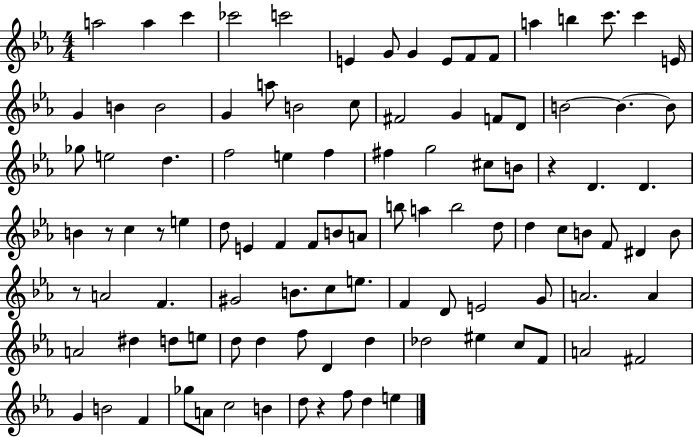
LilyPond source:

{
  \clef treble
  \numericTimeSignature
  \time 4/4
  \key ees \major
  a''2 a''4 c'''4 | ces'''2 c'''2 | e'4 g'8 g'4 e'8 f'8 f'8 | a''4 b''4 c'''8. c'''4 e'16 | \break g'4 b'4 b'2 | g'4 a''8 b'2 c''8 | fis'2 g'4 f'8 d'8 | b'2~ b'4.~ b'8 | \break ges''8 e''2 d''4. | f''2 e''4 f''4 | fis''4 g''2 cis''8 b'8 | r4 d'4. d'4. | \break b'4 r8 c''4 r8 e''4 | d''8 e'4 f'4 f'8 b'8 a'8 | b''8 a''4 b''2 d''8 | d''4 c''8 b'8 f'8 dis'4 b'8 | \break r8 a'2 f'4. | gis'2 b'8. c''8 e''8. | f'4 d'8 e'2 g'8 | a'2. a'4 | \break a'2 dis''4 d''8 e''8 | d''8 d''4 f''8 d'4 d''4 | des''2 eis''4 c''8 f'8 | a'2 fis'2 | \break g'4 b'2 f'4 | ges''8 a'8 c''2 b'4 | d''8 r4 f''8 d''4 e''4 | \bar "|."
}